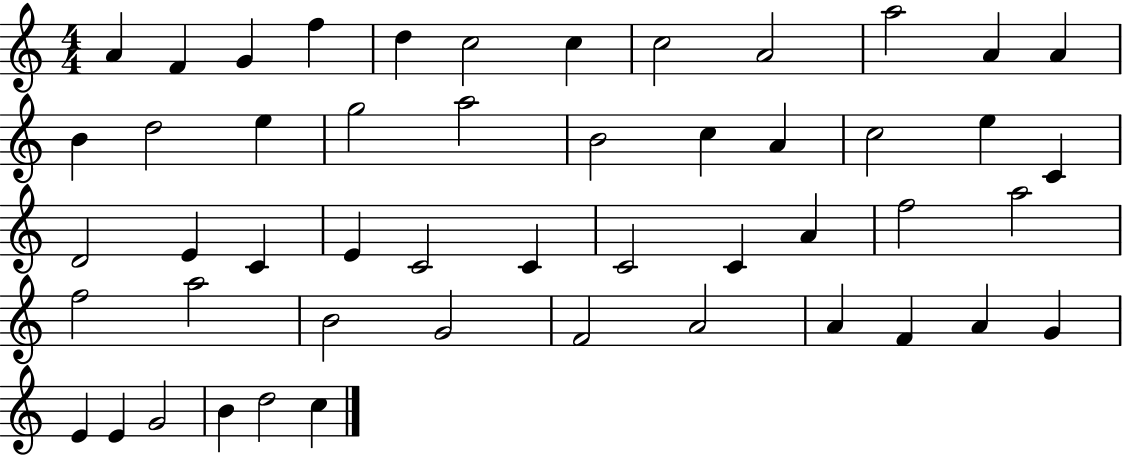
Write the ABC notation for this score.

X:1
T:
M:4/4
L:1/8
K:C
A2 F2 G2 f2 | d2 c4 c2 | c4 A4 | a4 A2 A2 |
B2 d4 e2 | g4 a4 | B4 c2 A2 | c4 e2 C2 |
D4 E2 C2 | E2 C4 C2 | C4 C2 A2 | f4 a4 |
f4 a4 | B4 G4 | F4 A4 | A2 F2 A2 G2 |
E2 E2 G4 | B2 d4 c2 |]